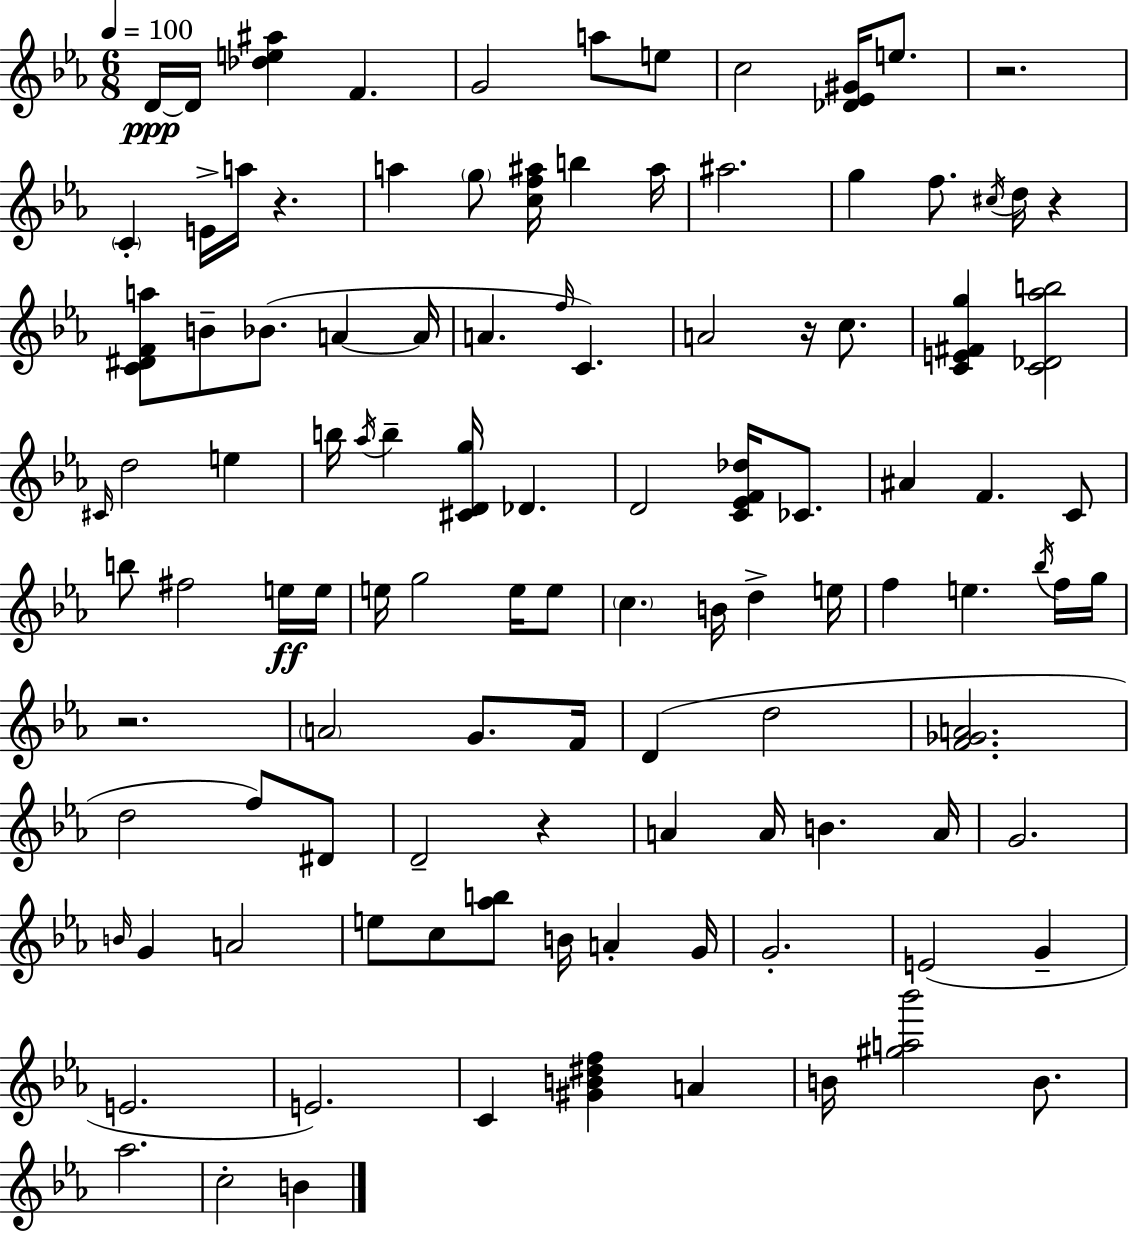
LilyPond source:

{
  \clef treble
  \numericTimeSignature
  \time 6/8
  \key c \minor
  \tempo 4 = 100
  d'16~\ppp d'16 <des'' e'' ais''>4 f'4. | g'2 a''8 e''8 | c''2 <des' ees' gis'>16 e''8. | r2. | \break \parenthesize c'4-. e'16-> a''16 r4. | a''4 \parenthesize g''8 <c'' f'' ais''>16 b''4 ais''16 | ais''2. | g''4 f''8. \acciaccatura { cis''16 } d''16 r4 | \break <c' dis' f' a''>8 b'8-- bes'8.( a'4~ a'16 | a'4. \grace { f''16 } c'4.) | a'2 r16 c''8. | <c' e' fis' g''>4 <c' des' aes'' b''>2 | \break \grace { cis'16 } d''2 e''4 | b''16 \acciaccatura { aes''16 } b''4-- <cis' d' g''>16 des'4. | d'2 <c' ees' f' des''>16 ces'8. | ais'4 f'4. c'8 | \break b''8 fis''2 e''16\ff e''16 | e''16 g''2 e''16 e''8 | \parenthesize c''4. b'16 d''4-> e''16 | f''4 e''4. \acciaccatura { bes''16 } f''16 g''16 | \break r2. | \parenthesize a'2 g'8. f'16 | d'4( d''2 | <f' ges' a'>2. | \break d''2 f''8) dis'8 | d'2-- r4 | a'4 a'16 b'4. a'16 | g'2. | \break \grace { b'16 } g'4 a'2 | e''8 c''8 <aes'' b''>8 b'16 a'4-. g'16 | g'2.-. | e'2( g'4-- | \break e'2. | e'2.) | c'4 <gis' b' dis'' f''>4 a'4 | b'16 <gis'' a'' bes'''>2 b'8. | \break aes''2. | c''2-. b'4 | \bar "|."
}